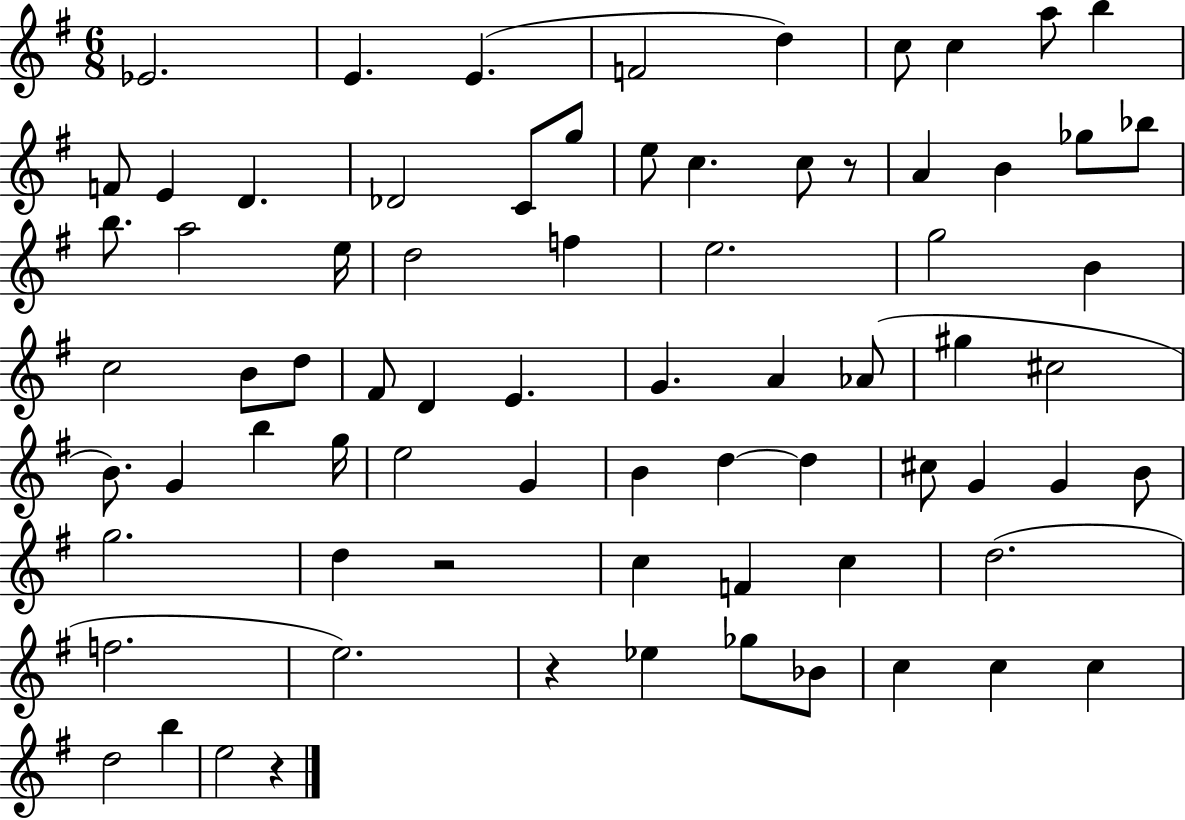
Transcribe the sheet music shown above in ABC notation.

X:1
T:
M:6/8
L:1/8
K:G
_E6 | E3 (E3 | =F4 d2) | c c2 a b2 |
=F E2 D3 | _D4 C g | e c3 c z | A2 B2 _g _b |
b3/2 a4 e/2 | d4 =f2 | e6 | g4 B2 |
c4 B d | F D2 E3 | G3 A2 (_A | ^g2 ^c4 |
B3/2) G2 b2 g/2 | e4 G2 | B2 d2- d2 | ^c G2 G2 B |
g6 | d2 z4 | c2 =F2 c2 | (d6 |
=f6 | e6) | z2 _e2 _g _B | c2 c2 c2 |
d4 b2 | e4 z2 |]